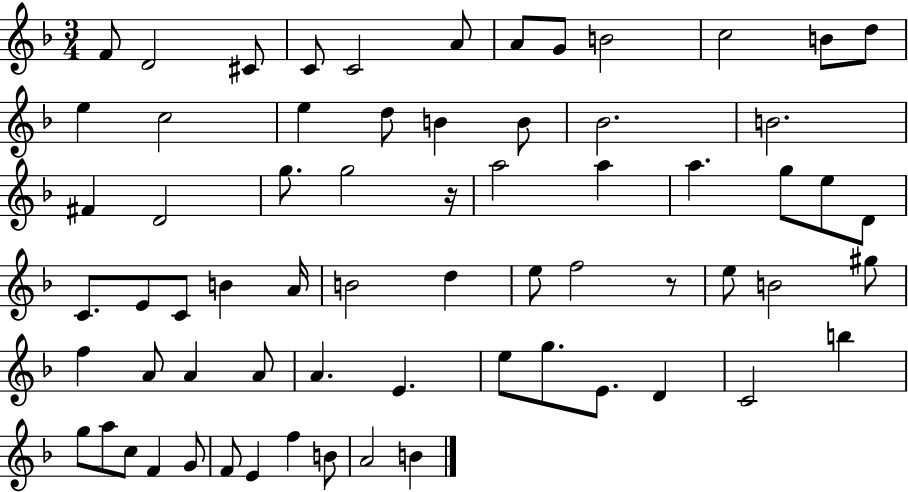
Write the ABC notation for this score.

X:1
T:
M:3/4
L:1/8
K:F
F D4 ^C | C C4 A | A G =B4 | c4 =B d |
e2 c4 | e2 d =B2 =B | B6 | =B6 |
^F2 D4 | g3/2 g4 z/2 | a4 a2 | a3 g e D |
C3/2 E C =B2 A/2 | =B4 d2 | e f4 z | e =B4 ^g |
f2 A A2 A | A3 E3 | e g3/2 E3/2 D2 | C4 =b2 |
g a c F2 G | F E2 f2 =B | A4 =B2 |]